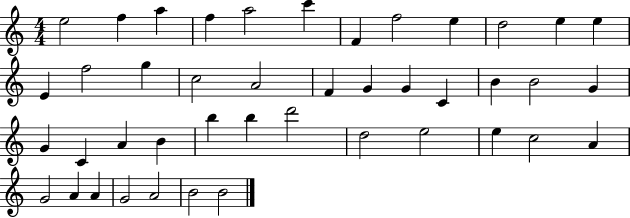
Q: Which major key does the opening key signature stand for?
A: C major